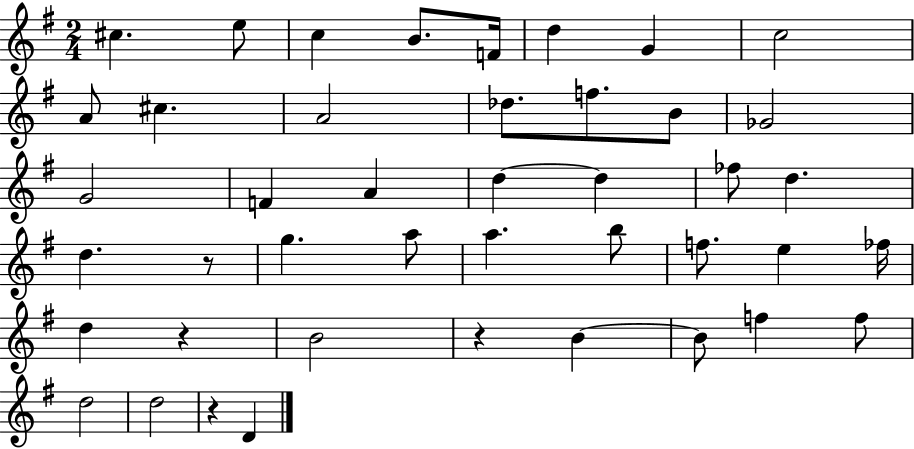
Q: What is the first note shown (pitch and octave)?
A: C#5